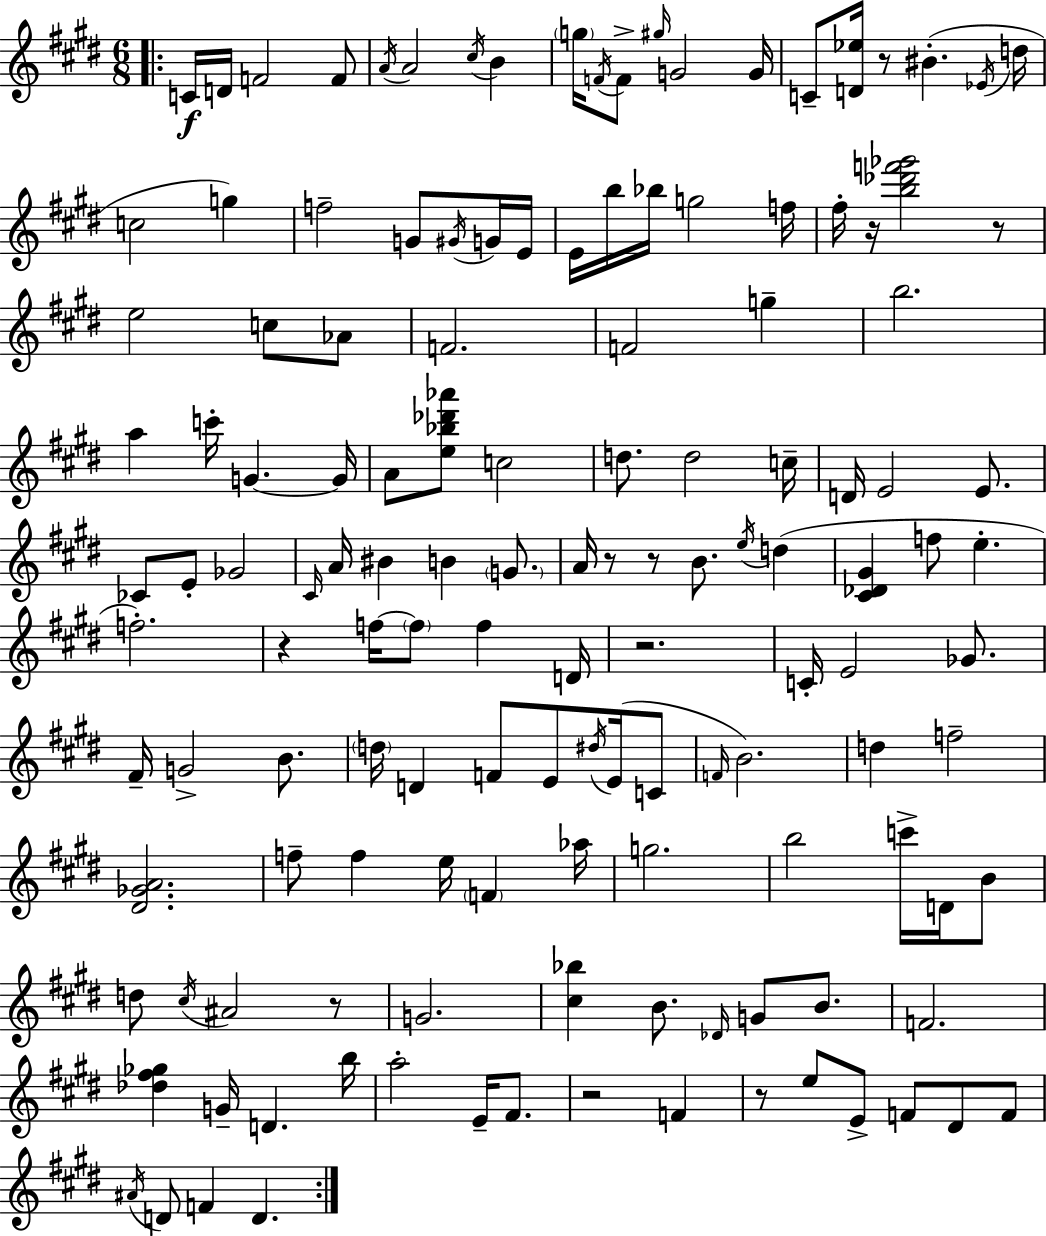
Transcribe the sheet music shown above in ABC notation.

X:1
T:
M:6/8
L:1/8
K:E
|: !f!=C/2 =D/2 =F4 =F | {/A/2} A4 {/c/2} B2 | =g/2 {/=F/2} !accent!=F {^g/2} =G4 =G/2 | !tenuto!=C [=D_e]/2 z (.^B3 {/_E/2} =d/2 |
=c4 =g2) | !tenuto!=f4 =G {/^G/2} =G/2 E/2 | E/2 b/2 _b/2 =g4 =f/2 | .f/2 z/2 [b_d'=f'_g']4 z |
e4 =c _A | =F6 | =F4 !tenuto!=g2 | b6 |
a2 .=c'/2 =G3- =G/2 | A [e_b_d'_a'] =c4 | =d3/2 =d4 !tenuto!=c/2 | =D/2 E4 E3/2 |
_C .E _G4 | {C/2} A/2 ^B2 =B2 =G3/2 | A/2 z z B3/2 {/e/2} (=d2 | [C_DG]2 =f .e3 |
.=f6) | z2 =f/2- =f =f2 =D/2 | z6 | .=C/2 E4 _G3/2 |
!tenuto!F/2 !accent!=G4 B3/2 | =d/2 =D2 =F E {/^d/2} (E/2 =C | {=F/2} B6) | =d2 !tenuto!=f4 |
[D_GA]6 | !tenuto!=f =f2 e/2 =F2 _a/2 | =g6 | b4 !accent!=c'/2 =D/2 B |
=d {/c/2} ^A4 z | =G6 | [c_b]2 =B3/2 {_D/2} =G =B3/2 | =F6 |
[_df_g]2 !tenuto!=G/2 =D3 b/2 | .a4 !tenuto!E/2 F3/2 | z4 =F2 | z e !accent!E =F D =F |
{/^A/2} =D =F2 =D3 :|